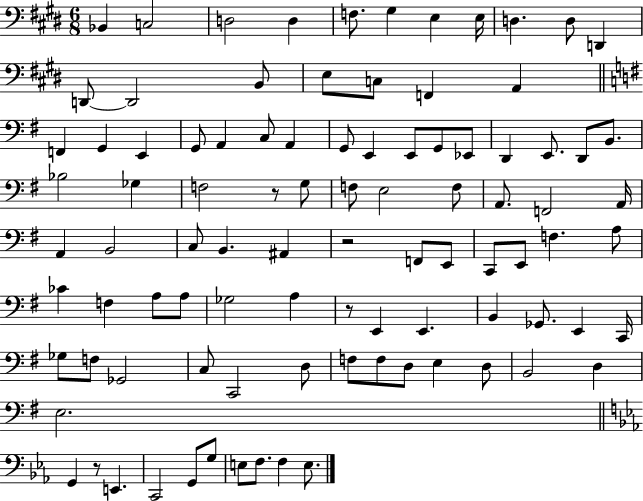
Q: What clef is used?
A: bass